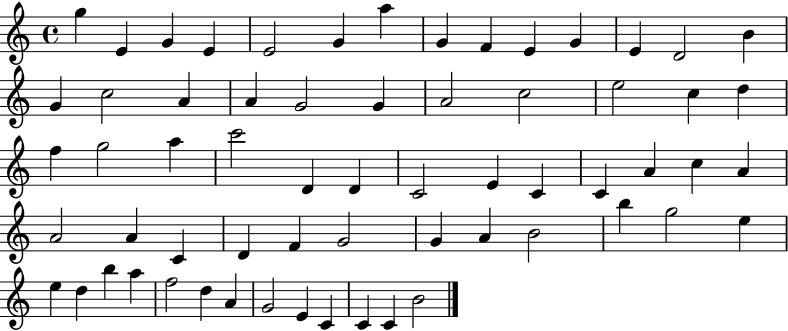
X:1
T:
M:C
L:1/8
K:C
g2 E2 G2 E2 | E4 G2 a2 | G2 F2 E2 G2 | E2 D4 B2 |
G2 c4 A2 | A2 G4 G2 | A4 c4 | e4 c2 d2 |
f2 g4 a2 | c'4 D2 D2 | C4 E2 C2 | C2 A2 c2 A2 |
A4 A2 C2 | D2 F2 G4 | G2 A2 B4 | b2 g4 e2 |
e2 d2 b2 a2 | f4 d2 A2 | G4 E2 C2 | C2 C2 B4 |]